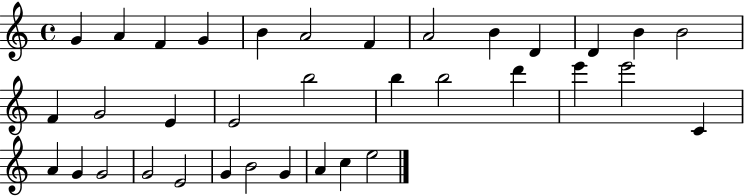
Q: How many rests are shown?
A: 0